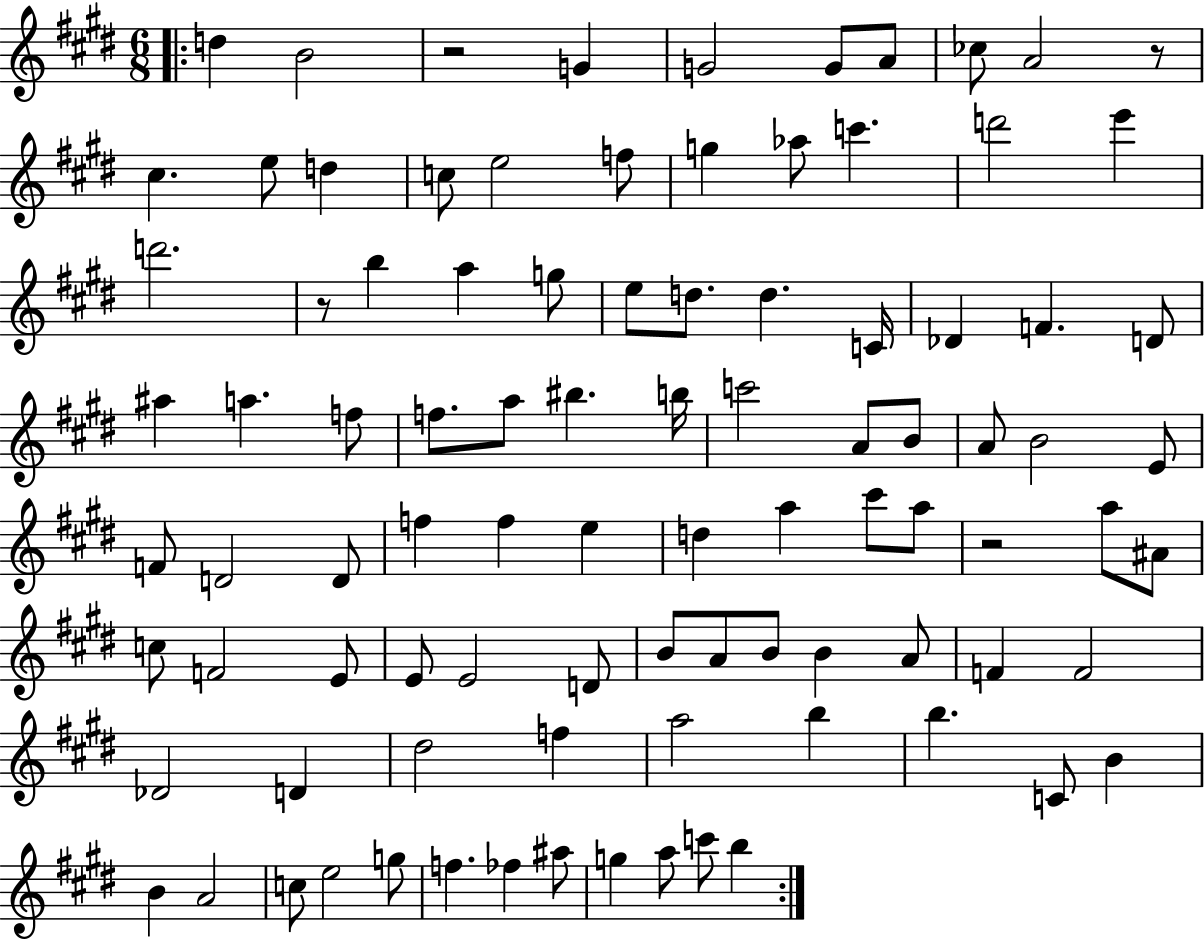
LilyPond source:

{
  \clef treble
  \numericTimeSignature
  \time 6/8
  \key e \major
  \repeat volta 2 { \bar ".|:" d''4 b'2 | r2 g'4 | g'2 g'8 a'8 | ces''8 a'2 r8 | \break cis''4. e''8 d''4 | c''8 e''2 f''8 | g''4 aes''8 c'''4. | d'''2 e'''4 | \break d'''2. | r8 b''4 a''4 g''8 | e''8 d''8. d''4. c'16 | des'4 f'4. d'8 | \break ais''4 a''4. f''8 | f''8. a''8 bis''4. b''16 | c'''2 a'8 b'8 | a'8 b'2 e'8 | \break f'8 d'2 d'8 | f''4 f''4 e''4 | d''4 a''4 cis'''8 a''8 | r2 a''8 ais'8 | \break c''8 f'2 e'8 | e'8 e'2 d'8 | b'8 a'8 b'8 b'4 a'8 | f'4 f'2 | \break des'2 d'4 | dis''2 f''4 | a''2 b''4 | b''4. c'8 b'4 | \break b'4 a'2 | c''8 e''2 g''8 | f''4. fes''4 ais''8 | g''4 a''8 c'''8 b''4 | \break }
}